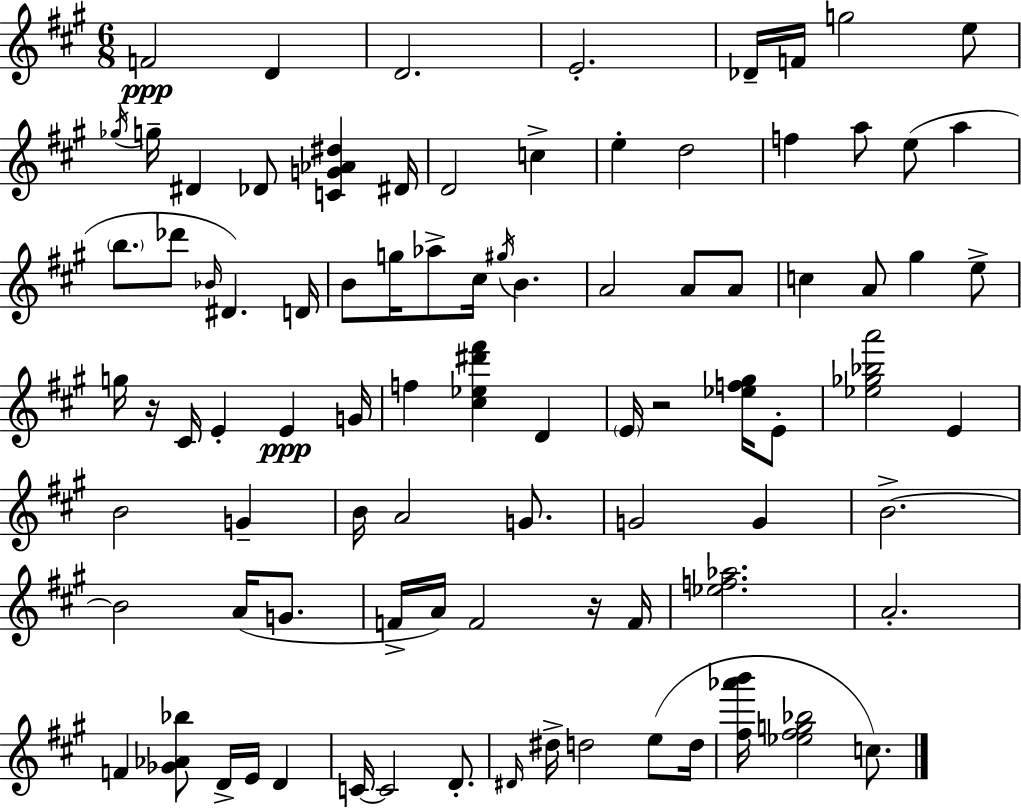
F4/h D4/q D4/h. E4/h. Db4/s F4/s G5/h E5/e {Gb5/s} G5/s D#4/q Db4/e [C4,G4,Ab4,D#5]/q D#4/s D4/h C5/q E5/q D5/h F5/q A5/e E5/e A5/q B5/e. Db6/e {Bb4/s} D#4/q. D4/s B4/e G5/s Ab5/e C#5/s {G#5/s} B4/q. A4/h A4/e A4/e C5/q A4/e G#5/q E5/e G5/s R/s C#4/s E4/q E4/q G4/s F5/q [C#5,Eb5,D#6,F#6]/q D4/q E4/s R/h [Eb5,F5,G#5]/s E4/e [Eb5,Gb5,Bb5,A6]/h E4/q B4/h G4/q B4/s A4/h G4/e. G4/h G4/q B4/h. B4/h A4/s G4/e. F4/s A4/s F4/h R/s F4/s [Eb5,F5,Ab5]/h. A4/h. F4/q [Gb4,Ab4,Bb5]/e D4/s E4/s D4/q C4/s C4/h D4/e. {D#4/s} D#5/s D5/h E5/e D5/s [F#5,Ab6,B6]/s [Eb5,F#5,G5,Bb5]/h C5/e.